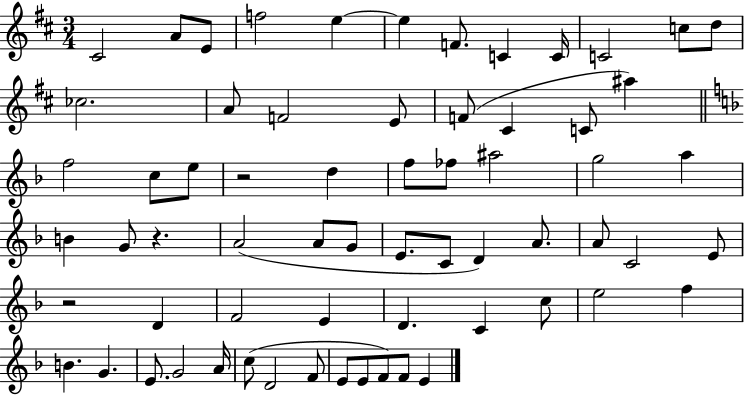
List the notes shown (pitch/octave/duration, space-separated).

C#4/h A4/e E4/e F5/h E5/q E5/q F4/e. C4/q C4/s C4/h C5/e D5/e Cb5/h. A4/e F4/h E4/e F4/e C#4/q C4/e A#5/q F5/h C5/e E5/e R/h D5/q F5/e Fb5/e A#5/h G5/h A5/q B4/q G4/e R/q. A4/h A4/e G4/e E4/e. C4/e D4/q A4/e. A4/e C4/h E4/e R/h D4/q F4/h E4/q D4/q. C4/q C5/e E5/h F5/q B4/q. G4/q. E4/e. G4/h A4/s C5/e D4/h F4/e E4/e E4/e F4/e F4/e E4/q